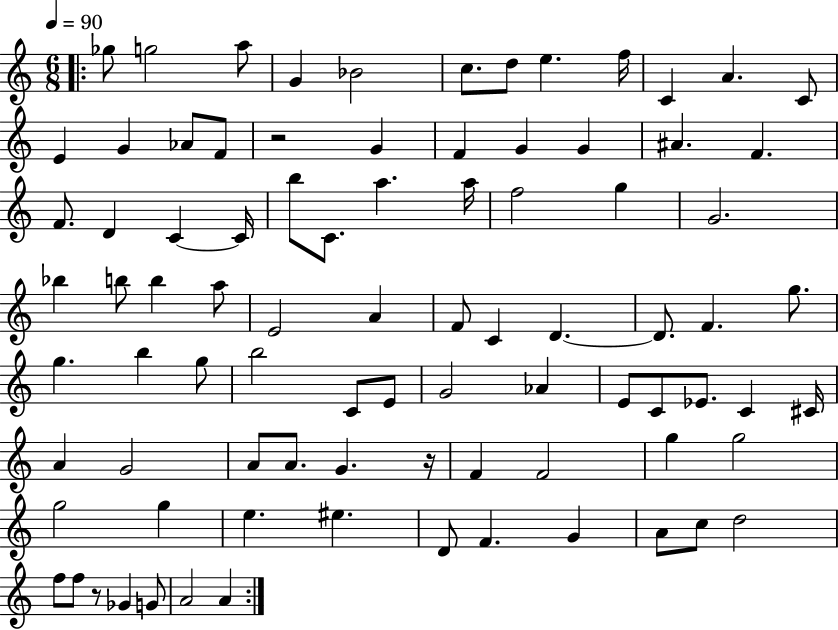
Gb5/e G5/h A5/e G4/q Bb4/h C5/e. D5/e E5/q. F5/s C4/q A4/q. C4/e E4/q G4/q Ab4/e F4/e R/h G4/q F4/q G4/q G4/q A#4/q. F4/q. F4/e. D4/q C4/q C4/s B5/e C4/e. A5/q. A5/s F5/h G5/q G4/h. Bb5/q B5/e B5/q A5/e E4/h A4/q F4/e C4/q D4/q. D4/e. F4/q. G5/e. G5/q. B5/q G5/e B5/h C4/e E4/e G4/h Ab4/q E4/e C4/e Eb4/e. C4/q C#4/s A4/q G4/h A4/e A4/e. G4/q. R/s F4/q F4/h G5/q G5/h G5/h G5/q E5/q. E#5/q. D4/e F4/q. G4/q A4/e C5/e D5/h F5/e F5/e R/e Gb4/q G4/e A4/h A4/q